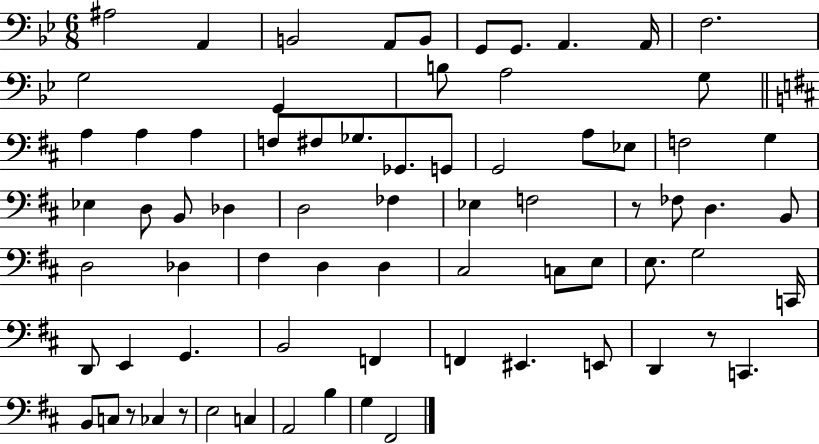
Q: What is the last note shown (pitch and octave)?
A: F#2